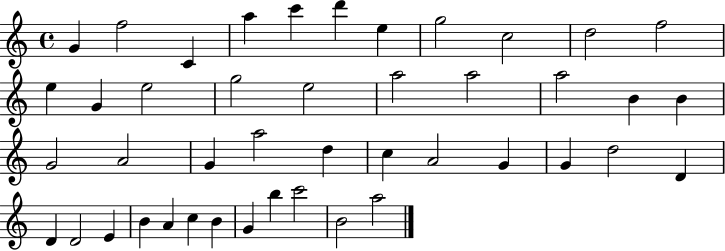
G4/q F5/h C4/q A5/q C6/q D6/q E5/q G5/h C5/h D5/h F5/h E5/q G4/q E5/h G5/h E5/h A5/h A5/h A5/h B4/q B4/q G4/h A4/h G4/q A5/h D5/q C5/q A4/h G4/q G4/q D5/h D4/q D4/q D4/h E4/q B4/q A4/q C5/q B4/q G4/q B5/q C6/h B4/h A5/h